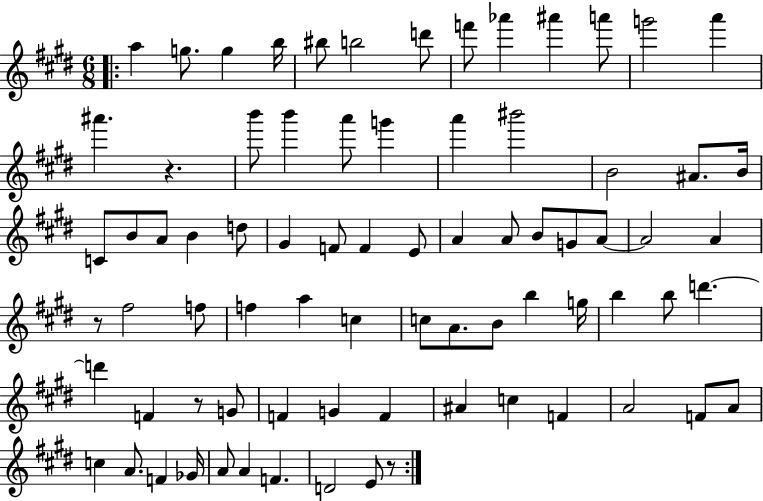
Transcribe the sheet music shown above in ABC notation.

X:1
T:
M:6/8
L:1/8
K:E
|: a2 =g3/2 =g2 b/2 | ^b =b4 =d' | =f' _a'2 ^a'2 =a' | =g'4 a'2 |
^a'3 z3 | b' b'2 a' =g'2 | a'2 ^b'4 | B4 ^A3/2 B/2 |
=C B A B2 =d | G2 =F =F2 E | A2 A B =G A- | A4 A2 |
z f4 =f | =f2 a2 =c2 | =c A3/2 B b2 =g/2 | b2 b =d'3- |
=d'2 =F2 z =G | =F2 =G2 =F2 | ^A2 =c2 =F2 | A4 =F A |
=c2 A3/2 =F2 _G/2 | A A2 =F3 | =D4 E z :|